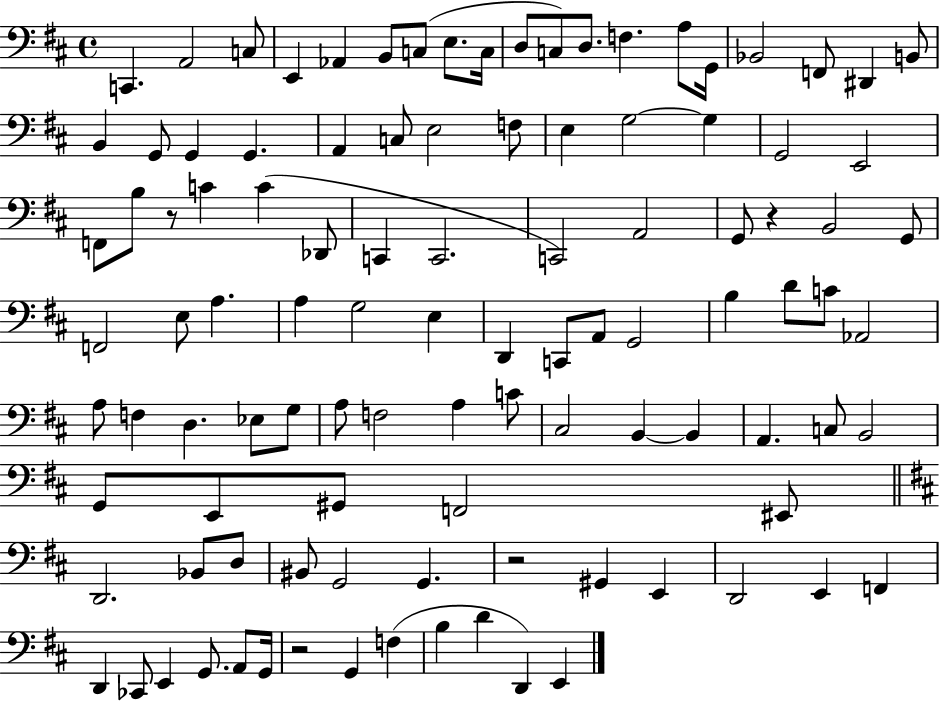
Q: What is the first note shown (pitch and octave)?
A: C2